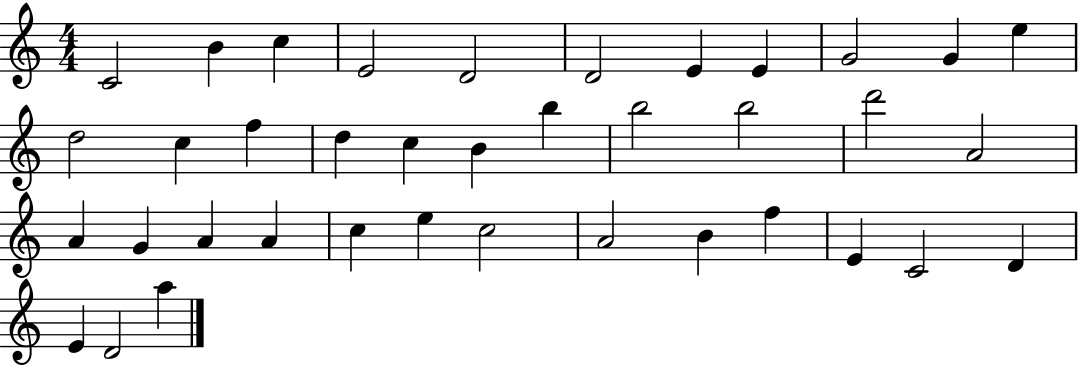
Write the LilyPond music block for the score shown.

{
  \clef treble
  \numericTimeSignature
  \time 4/4
  \key c \major
  c'2 b'4 c''4 | e'2 d'2 | d'2 e'4 e'4 | g'2 g'4 e''4 | \break d''2 c''4 f''4 | d''4 c''4 b'4 b''4 | b''2 b''2 | d'''2 a'2 | \break a'4 g'4 a'4 a'4 | c''4 e''4 c''2 | a'2 b'4 f''4 | e'4 c'2 d'4 | \break e'4 d'2 a''4 | \bar "|."
}